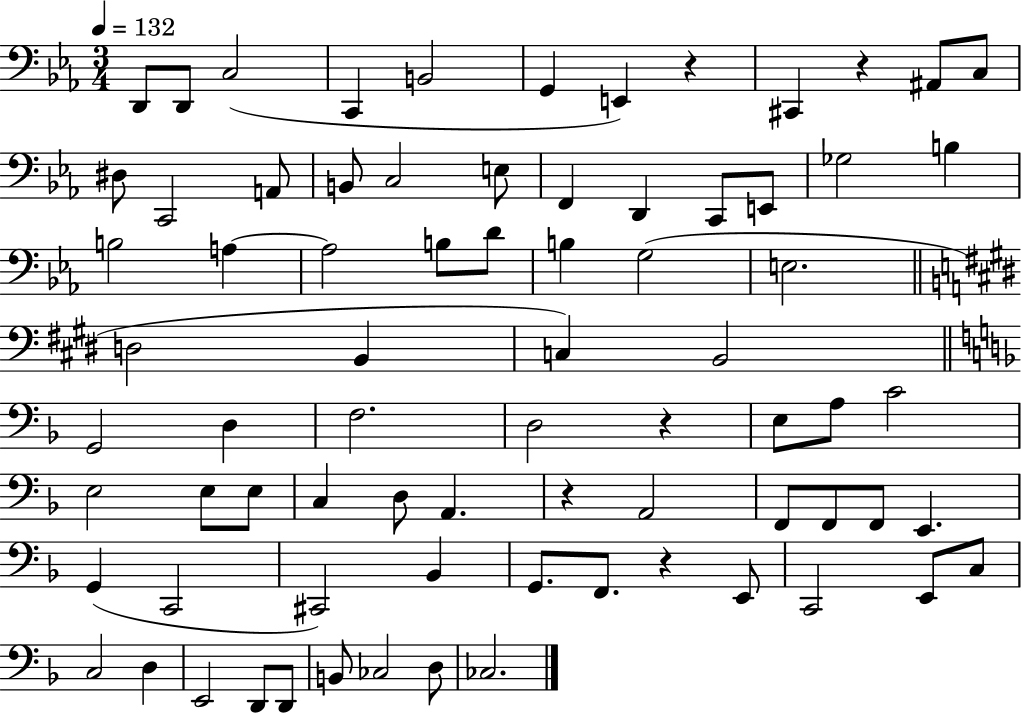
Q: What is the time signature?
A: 3/4